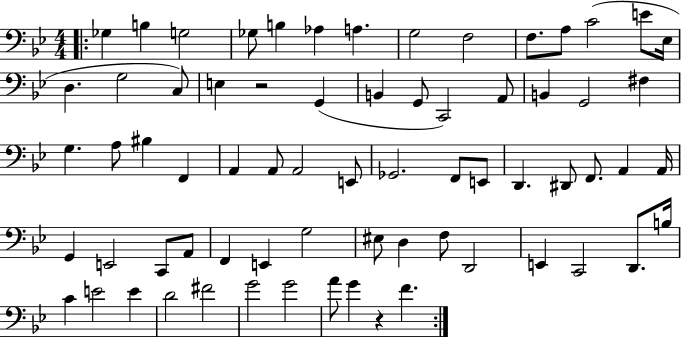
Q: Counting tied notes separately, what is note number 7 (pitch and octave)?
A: A3